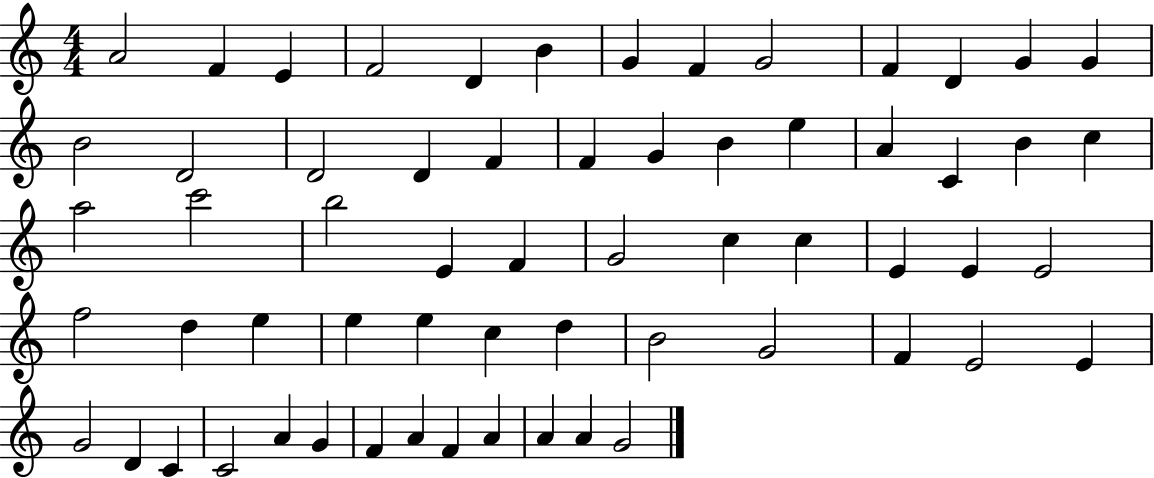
X:1
T:
M:4/4
L:1/8
K:C
A4 F2 E2 | F4 D2 B2 | G2 F2 G4 | F2 D2 G2 G2 |
B4 D4 | D4 D2 F2 | F2 G2 B2 e2 | A2 C2 B2 c2 |
a4 c'4 | b4 E2 F2 | G4 c2 c2 | E2 E2 E4 |
f4 d2 e2 | e2 e2 c2 d2 | B4 G4 | F2 E4 E2 |
G4 D2 C2 | C4 A2 G2 | F2 A2 F2 A2 | A2 A2 G4 |]